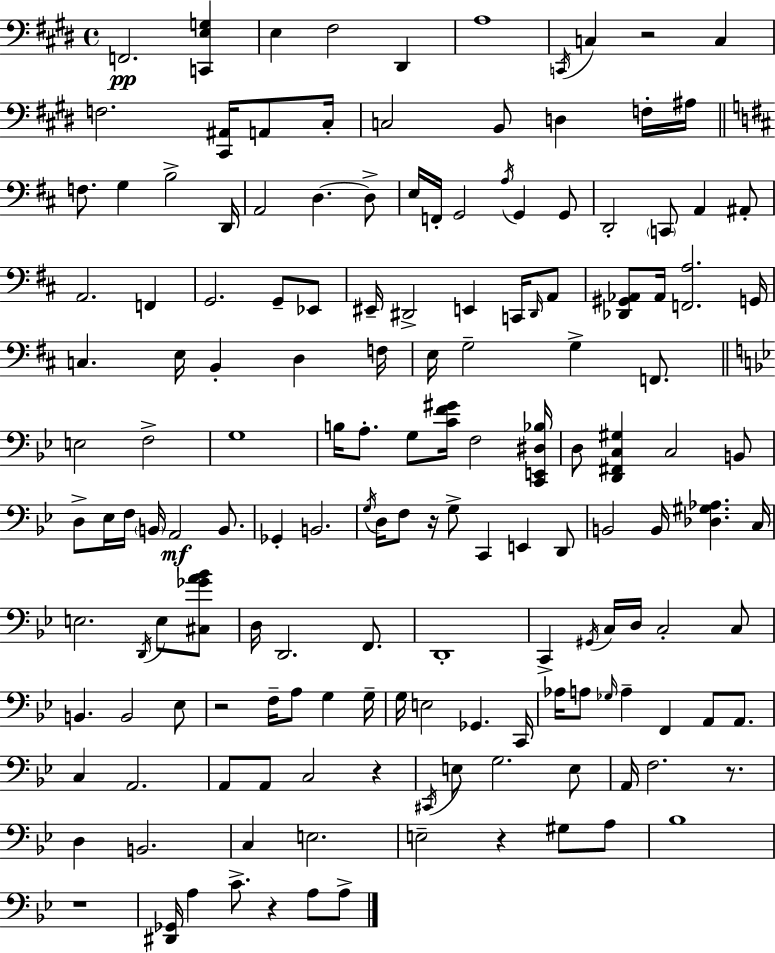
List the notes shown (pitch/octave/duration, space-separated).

F2/h. [C2,E3,G3]/q E3/q F#3/h D#2/q A3/w {C2/s} C3/q R/h C3/q F3/h. [C#2,A#2]/s A2/e C#3/s C3/h B2/e D3/q F3/s A#3/s F3/e. G3/q B3/h D2/s A2/h D3/q. D3/e E3/s F2/s G2/h {A3/s} G2/q G2/e D2/h C2/e A2/q A#2/e A2/h. F2/q G2/h. G2/e Eb2/e E#2/s D#2/h E2/q C2/s {D#2/s} A2/e [Db2,G#2,Ab2]/e Ab2/s [F2,A3]/h. G2/s C3/q. E3/s B2/q D3/q F3/s E3/s G3/h G3/q F2/e. E3/h F3/h G3/w B3/s A3/e. G3/e [C4,F4,G#4]/s F3/h [C2,E2,D#3,Bb3]/s D3/e [D2,F#2,C3,G#3]/q C3/h B2/e D3/e Eb3/s F3/s B2/s A2/h B2/e. Gb2/q B2/h. {G3/s} D3/s F3/e R/s G3/e C2/q E2/q D2/e B2/h B2/s [Db3,G#3,Ab3]/q. C3/s E3/h. {D2/s} E3/e [C#3,Gb4,A4,Bb4]/e D3/s D2/h. F2/e. D2/w C2/q {G#2/s} C3/s D3/s C3/h C3/e B2/q. B2/h Eb3/e R/h F3/s A3/e G3/q G3/s G3/s E3/h Gb2/q. C2/s Ab3/s A3/e {Gb3/s} A3/q F2/q A2/e A2/e. C3/q A2/h. A2/e A2/e C3/h R/q {C#2/s} E3/e G3/h. E3/e A2/s F3/h. R/e. D3/q B2/h. C3/q E3/h. E3/h R/q G#3/e A3/e Bb3/w R/w [D#2,Gb2]/s A3/q C4/e. R/q A3/e A3/e